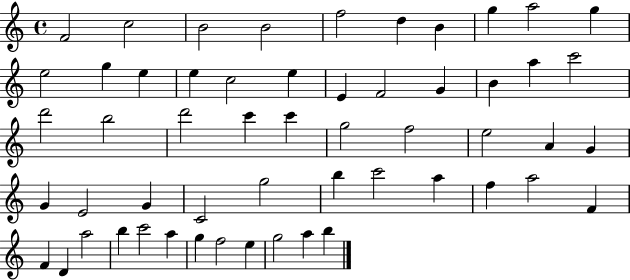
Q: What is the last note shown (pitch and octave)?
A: B5